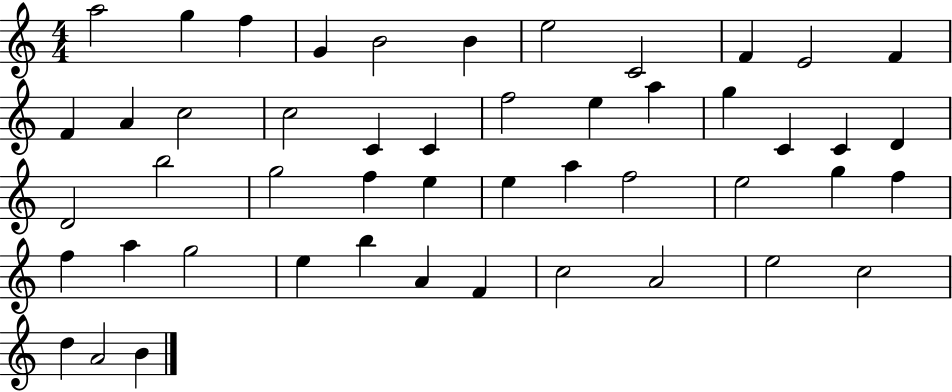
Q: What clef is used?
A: treble